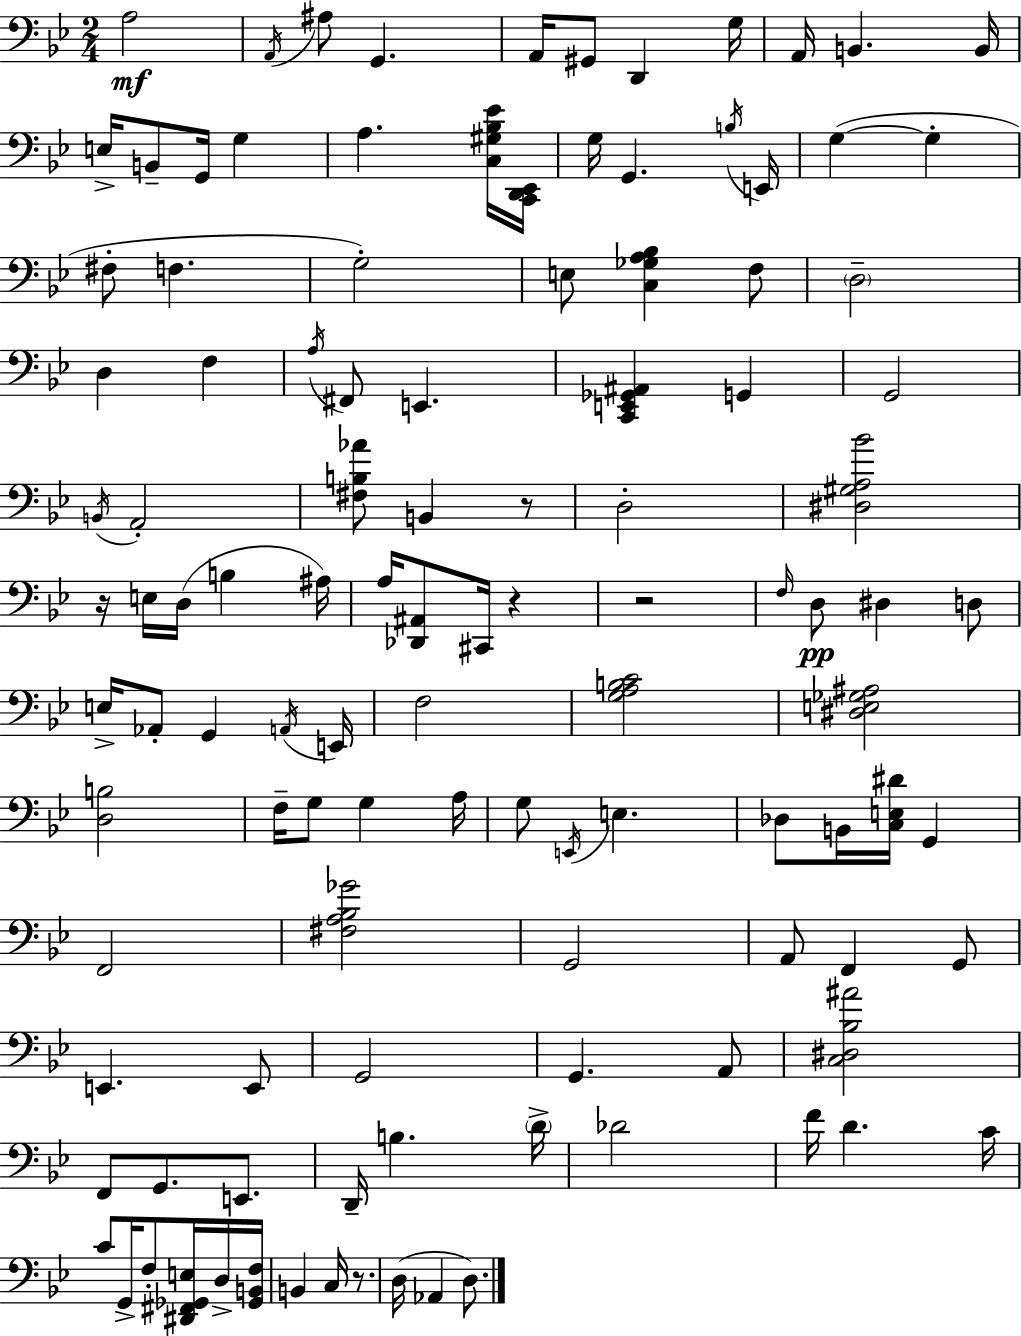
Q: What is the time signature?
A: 2/4